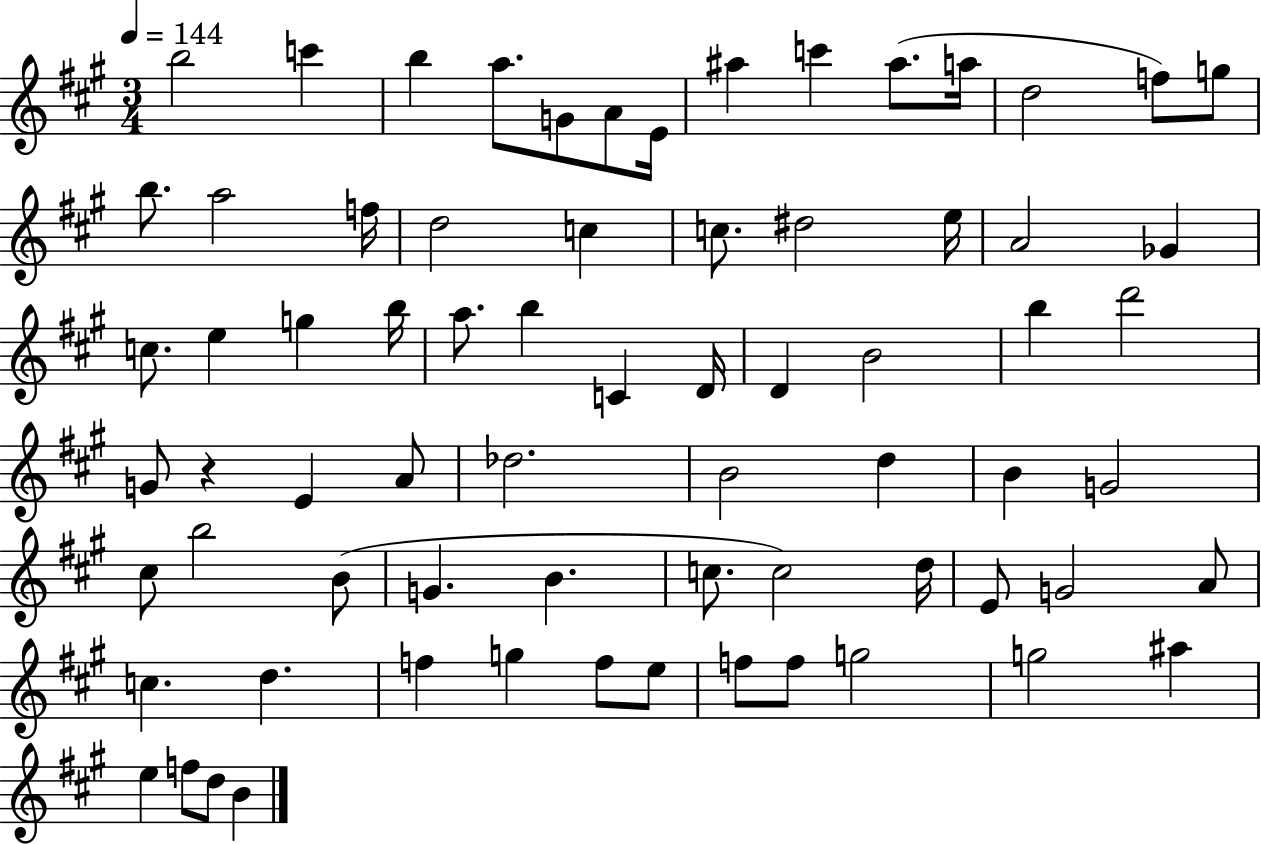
B5/h C6/q B5/q A5/e. G4/e A4/e E4/s A#5/q C6/q A#5/e. A5/s D5/h F5/e G5/e B5/e. A5/h F5/s D5/h C5/q C5/e. D#5/h E5/s A4/h Gb4/q C5/e. E5/q G5/q B5/s A5/e. B5/q C4/q D4/s D4/q B4/h B5/q D6/h G4/e R/q E4/q A4/e Db5/h. B4/h D5/q B4/q G4/h C#5/e B5/h B4/e G4/q. B4/q. C5/e. C5/h D5/s E4/e G4/h A4/e C5/q. D5/q. F5/q G5/q F5/e E5/e F5/e F5/e G5/h G5/h A#5/q E5/q F5/e D5/e B4/q